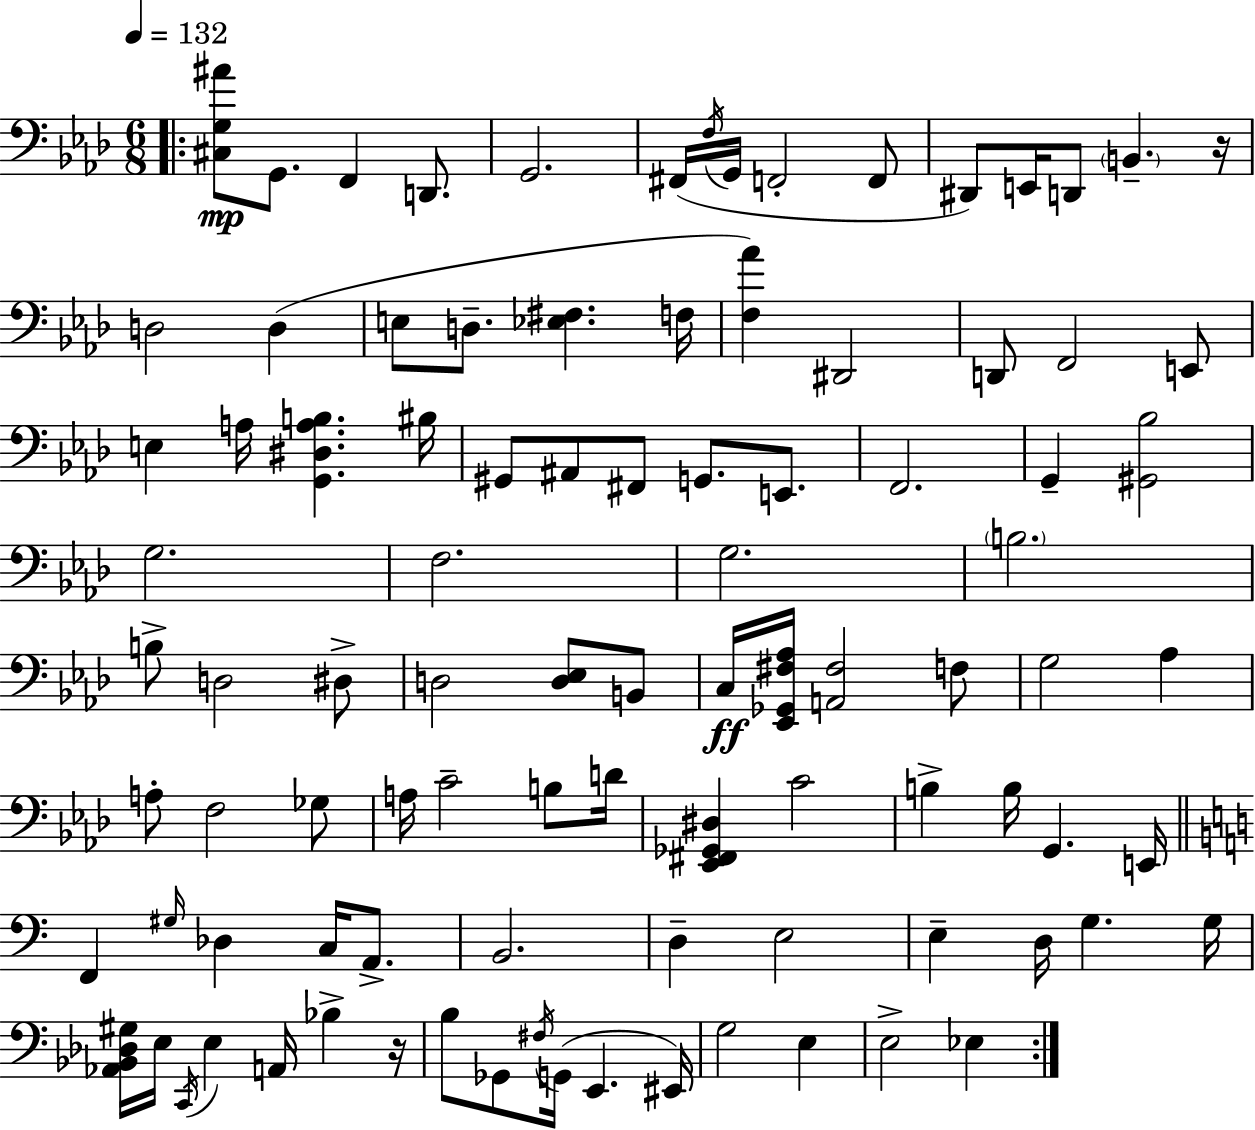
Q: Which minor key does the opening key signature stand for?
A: F minor